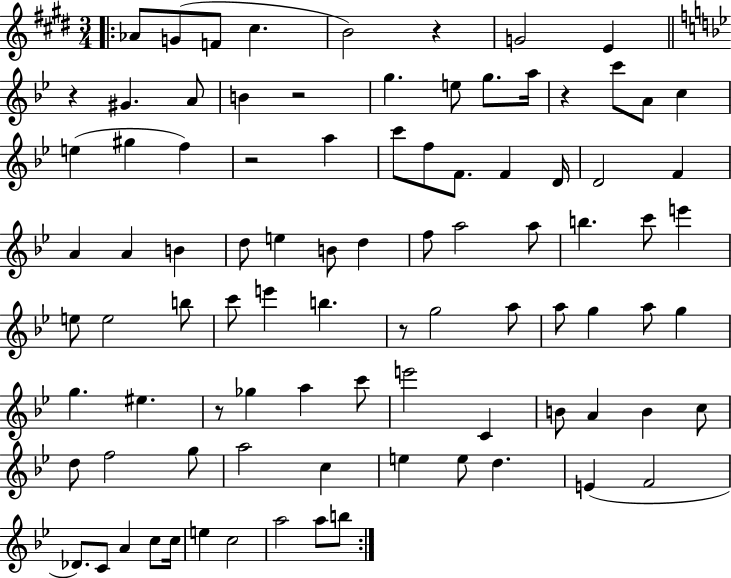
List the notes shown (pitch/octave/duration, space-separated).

Ab4/e G4/e F4/e C#5/q. B4/h R/q G4/h E4/q R/q G#4/q. A4/e B4/q R/h G5/q. E5/e G5/e. A5/s R/q C6/e A4/e C5/q E5/q G#5/q F5/q R/h A5/q C6/e F5/e F4/e. F4/q D4/s D4/h F4/q A4/q A4/q B4/q D5/e E5/q B4/e D5/q F5/e A5/h A5/e B5/q. C6/e E6/q E5/e E5/h B5/e C6/e E6/q B5/q. R/e G5/h A5/e A5/e G5/q A5/e G5/q G5/q. E#5/q. R/e Gb5/q A5/q C6/e E6/h C4/q B4/e A4/q B4/q C5/e D5/e F5/h G5/e A5/h C5/q E5/q E5/e D5/q. E4/q F4/h Db4/e. C4/e A4/q C5/e C5/s E5/q C5/h A5/h A5/e B5/e